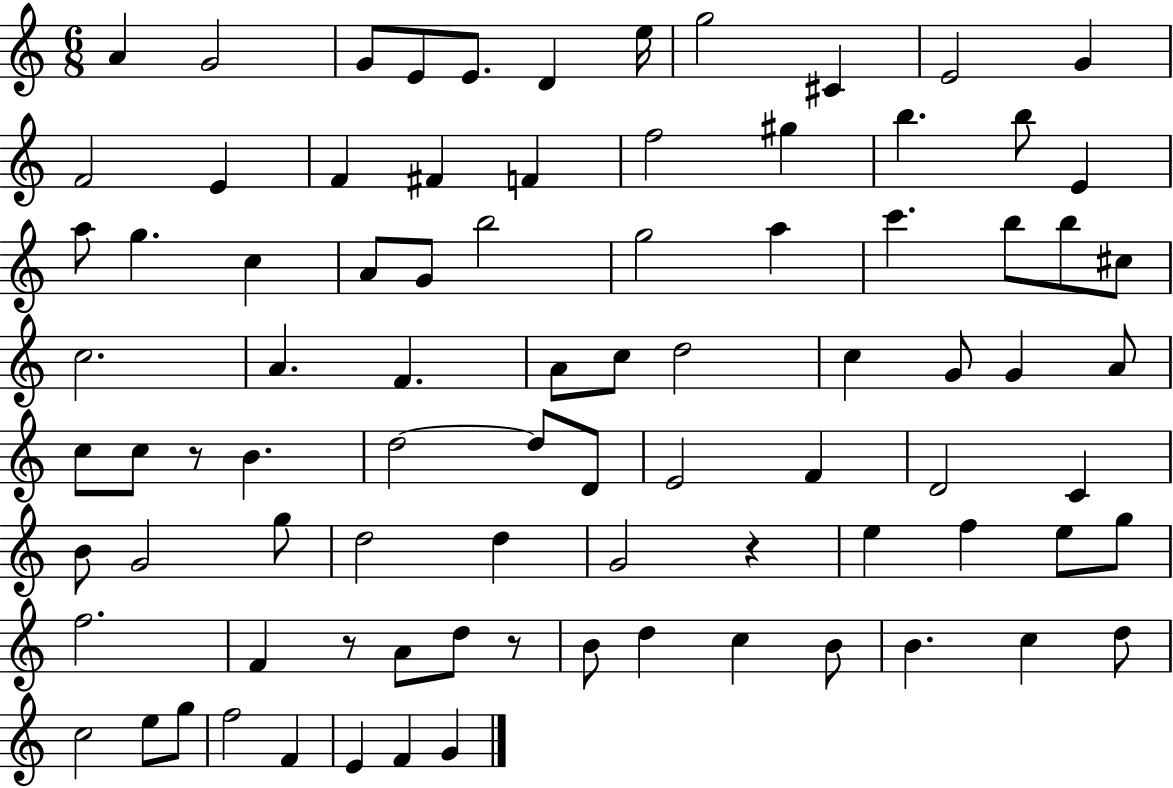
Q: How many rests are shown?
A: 4